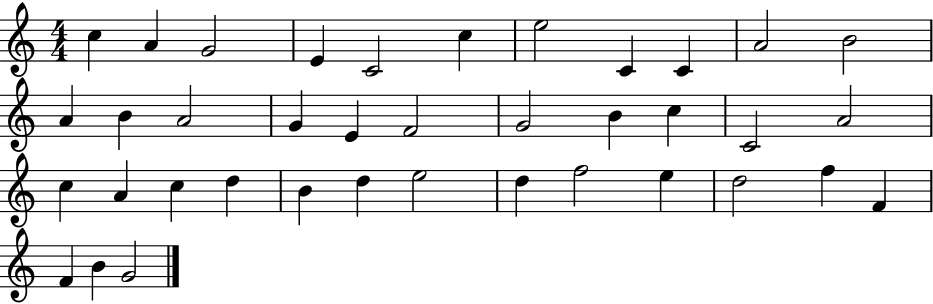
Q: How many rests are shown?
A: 0